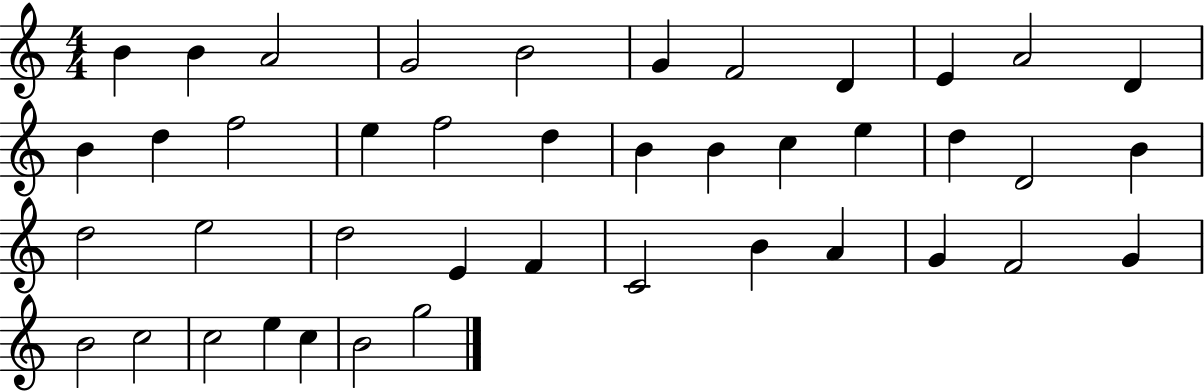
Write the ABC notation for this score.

X:1
T:
M:4/4
L:1/8
K:C
B2 B2 A4 | G4 B4 | G2 F4 D2 | E2 A4 D2 |
B2 d2 f4 | e2 f4 d2 | B2 B2 c2 e2 | d2 D4 B2 |
d4 e4 | d4 E2 F2 | C4 B2 A2 | G2 F4 G2 |
B4 c4 | c4 e2 c2 | B4 g4 |]